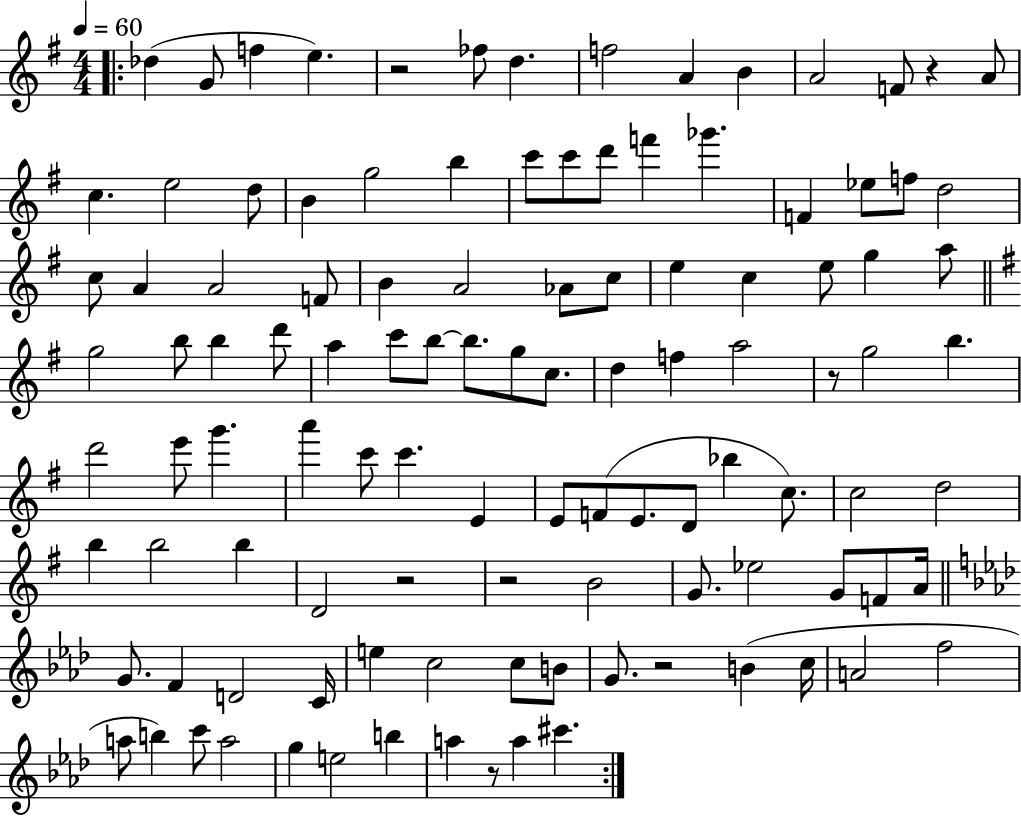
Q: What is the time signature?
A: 4/4